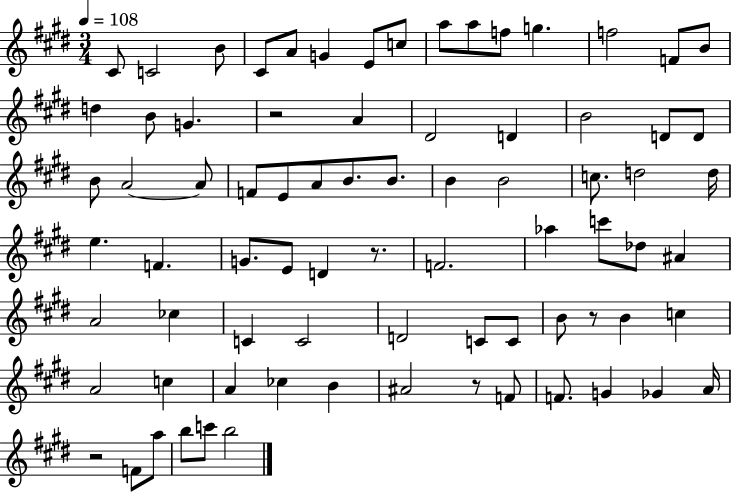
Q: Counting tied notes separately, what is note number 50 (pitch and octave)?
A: C4